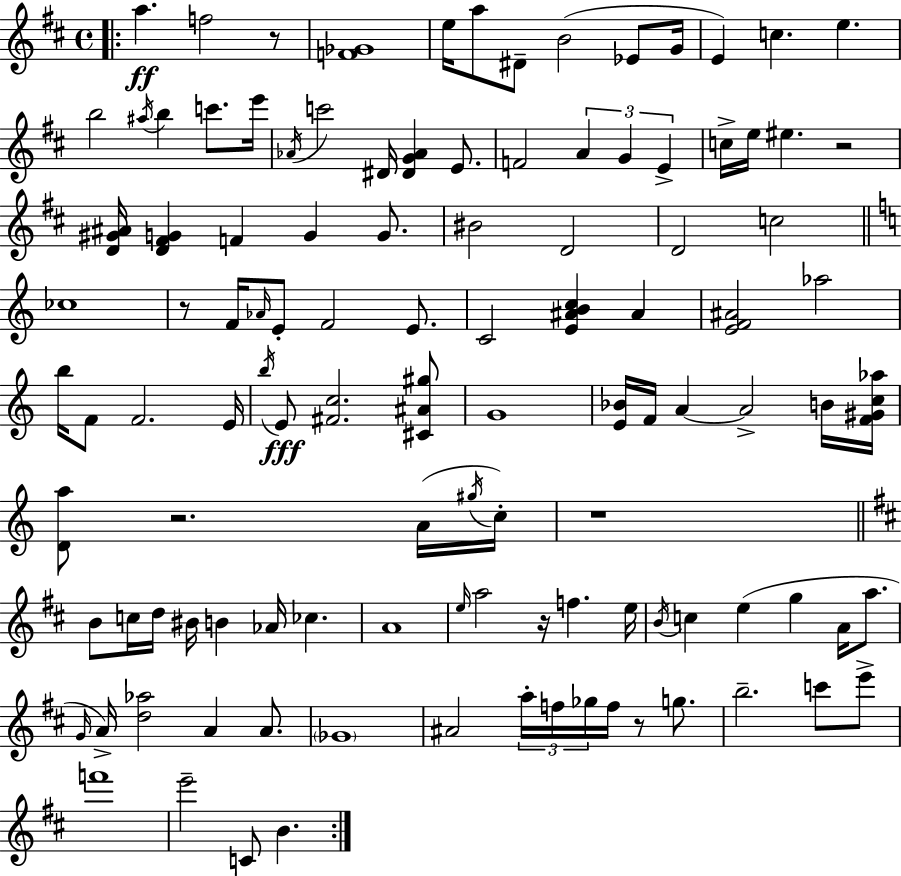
{
  \clef treble
  \time 4/4
  \defaultTimeSignature
  \key d \major
  \repeat volta 2 { \bar ".|:" a''4.\ff f''2 r8 | <f' ges'>1 | e''16 a''8 dis'8-- b'2( ees'8 g'16 | e'4) c''4. e''4. | \break b''2 \acciaccatura { ais''16 } b''4 c'''8. e'''16 | \acciaccatura { aes'16 } c'''2 dis'16 <dis' g' aes'>4 e'8. | f'2 \tuplet 3/2 { a'4 g'4 e'4-> } | c''16-> e''16 eis''4. r2 | \break <d' gis' ais'>16 <d' fis' g'>4 f'4 g'4 g'8. | bis'2 d'2 | d'2 c''2 | \bar "||" \break \key c \major ces''1 | r8 f'16 \grace { aes'16 } e'8-. f'2 e'8. | c'2 <e' ais' b' c''>4 ais'4 | <e' f' ais'>2 aes''2 | \break b''16 f'8 f'2. e'16 | \acciaccatura { b''16 }\fff e'8 <fis' c''>2. <cis' ais' gis''>8 | g'1 | <e' bes'>16 f'16 a'4~ a'2-> b'16 <f' gis' c'' aes''>16 | \break <d' a''>8 r2. a'16( \acciaccatura { gis''16 } c''16-.) | r1 | \bar "||" \break \key d \major b'8 c''16 d''16 bis'16 b'4 aes'16 ces''4. | a'1 | \grace { e''16 } a''2 r16 f''4. e''16 | \acciaccatura { b'16 } c''4 e''4( g''4 a'16 a''8. | \break \grace { g'16 } a'16->) <d'' aes''>2 a'4 a'8. | \parenthesize ges'1 | ais'2 \tuplet 3/2 { a''16-. f''16 ges''16 } f''16 r8 g''8. | b''2.-- c'''8 e'''8-> | \break f'''1 | e'''2-- c'8 b'4. | }
}